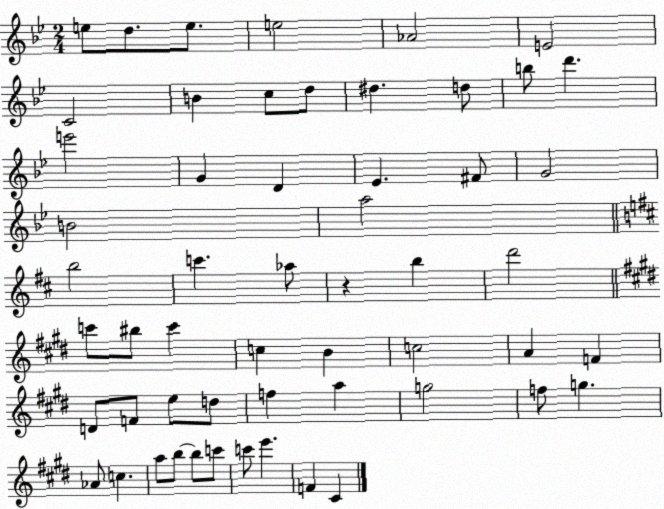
X:1
T:
M:2/4
L:1/8
K:Bb
=e d3/2 =e3/2 | =e4 | _A4 | =E4 |
C4 | =B2 c d | ^d3 =d | =b d'3 |
=e'4 | G2 D2 | E3 ^F | G4 |
=B4 | a4 ||
K:D
b4 | =c'3 _a | z2 b2 | d'4 ||
K:E
=c' ^b =c'2 | =c2 B2 | =c4 | A2 =F2 |
=D =F e =d | =f2 a2 | =g4 | =f =g3 |
_A =c3 | a b- b =c' | =c' e'3 | =F2 C2 |]